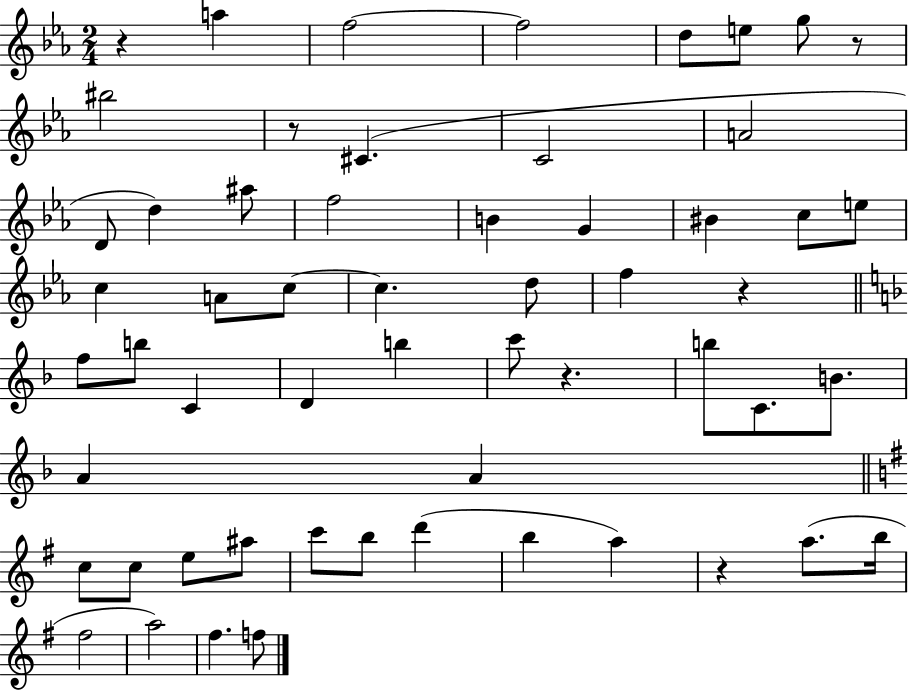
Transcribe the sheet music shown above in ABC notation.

X:1
T:
M:2/4
L:1/8
K:Eb
z2 =a2 | f4- | f4 | d =e g z |
^b4 | z (^C3 | C4 | =A4 |
D d2) ^a | f4 | =B2 G2 | ^B2 c =e |
c2 =A c- | c3 d | f2 z2 ||
K:Dm
f =b C2 | D2 =b2 | c' z3 | =b C3/2 =B3/2 |
A2 A2 ||
K:Em
c c e ^a | c' b (d'2 | b2 a2) | z2 (a3/2 b/2 |
f4 | a4) | f3 =f |]